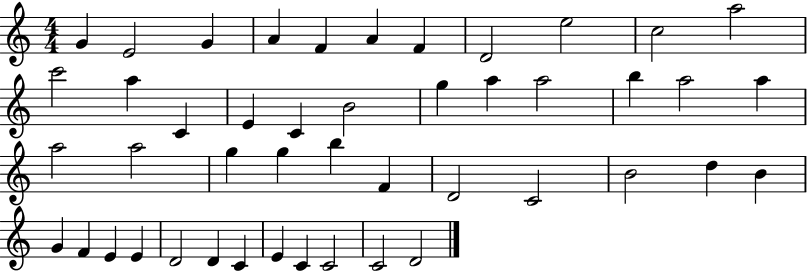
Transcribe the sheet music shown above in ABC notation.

X:1
T:
M:4/4
L:1/8
K:C
G2 E4 G2 | A2 F2 A2 F2 | D4 e4 | c4 a4 |
c'4 a2 C2 | E2 C2 B4 | g2 a2 a4 | b2 a4 a2 |
a4 a4 | g2 g2 b2 F2 | D4 C4 | B4 d2 B2 |
G2 F2 E2 E2 | D4 D2 C2 | E2 C2 C4 | C4 D4 |]